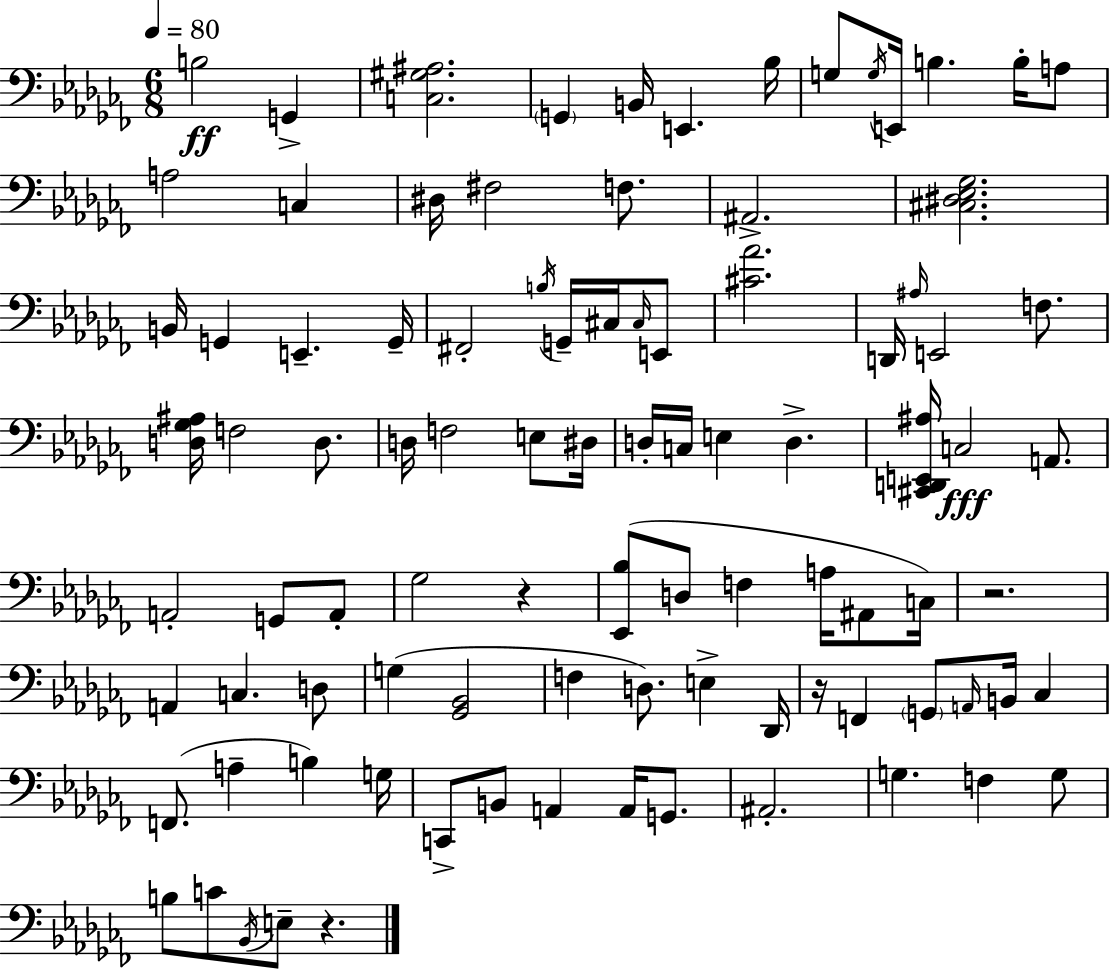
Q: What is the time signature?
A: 6/8